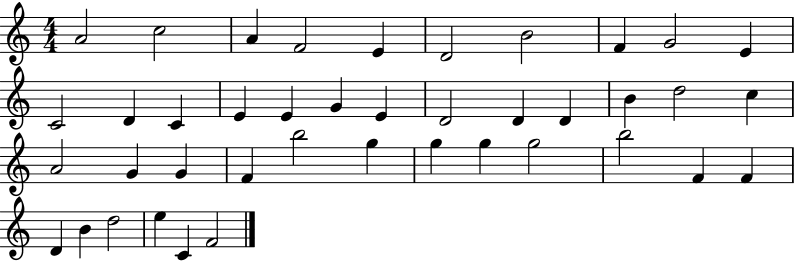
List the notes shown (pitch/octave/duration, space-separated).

A4/h C5/h A4/q F4/h E4/q D4/h B4/h F4/q G4/h E4/q C4/h D4/q C4/q E4/q E4/q G4/q E4/q D4/h D4/q D4/q B4/q D5/h C5/q A4/h G4/q G4/q F4/q B5/h G5/q G5/q G5/q G5/h B5/h F4/q F4/q D4/q B4/q D5/h E5/q C4/q F4/h